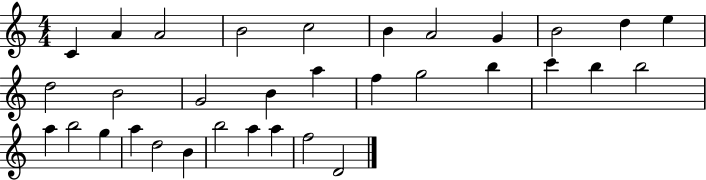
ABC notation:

X:1
T:
M:4/4
L:1/8
K:C
C2 A2 A4 | B4 c4 | B2 A4 G2 | B4 d2 e2 |
d4 B4 | G4 B2 a2 | f2 g4 b2 | c'2 b2 b4 |
a2 b4 g2 | a2 d4 B2 | b4 a2 a2 | f4 D4 |]